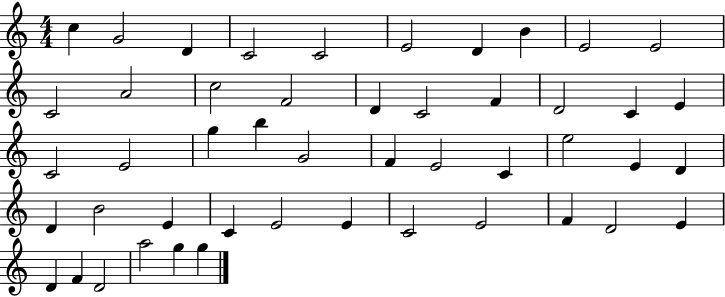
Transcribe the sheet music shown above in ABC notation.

X:1
T:
M:4/4
L:1/8
K:C
c2 G4 D2 | C4 C4 | E4 D2 B2 | E4 E4 |
C4 A4 | c4 F4 | D2 C4 F2 | D4 C2 E2 |
C4 E4 | g2 b2 G4 | F2 E4 C2 | e4 E2 D2 |
D2 B4 E2 | C2 E4 E2 | C4 E4 | F2 D4 E2 |
D2 F2 D4 | a4 g2 g2 |]